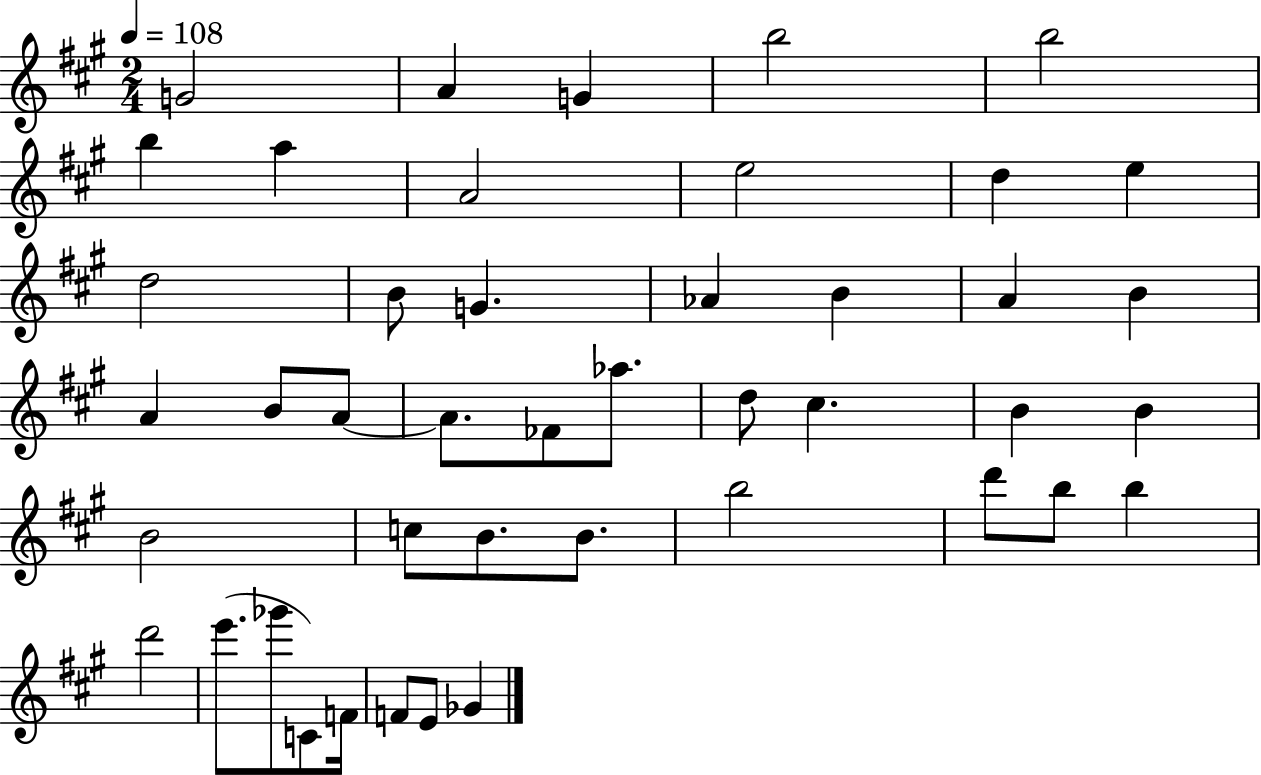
G4/h A4/q G4/q B5/h B5/h B5/q A5/q A4/h E5/h D5/q E5/q D5/h B4/e G4/q. Ab4/q B4/q A4/q B4/q A4/q B4/e A4/e A4/e. Fb4/e Ab5/e. D5/e C#5/q. B4/q B4/q B4/h C5/e B4/e. B4/e. B5/h D6/e B5/e B5/q D6/h E6/e. Gb6/e C4/e F4/s F4/e E4/e Gb4/q